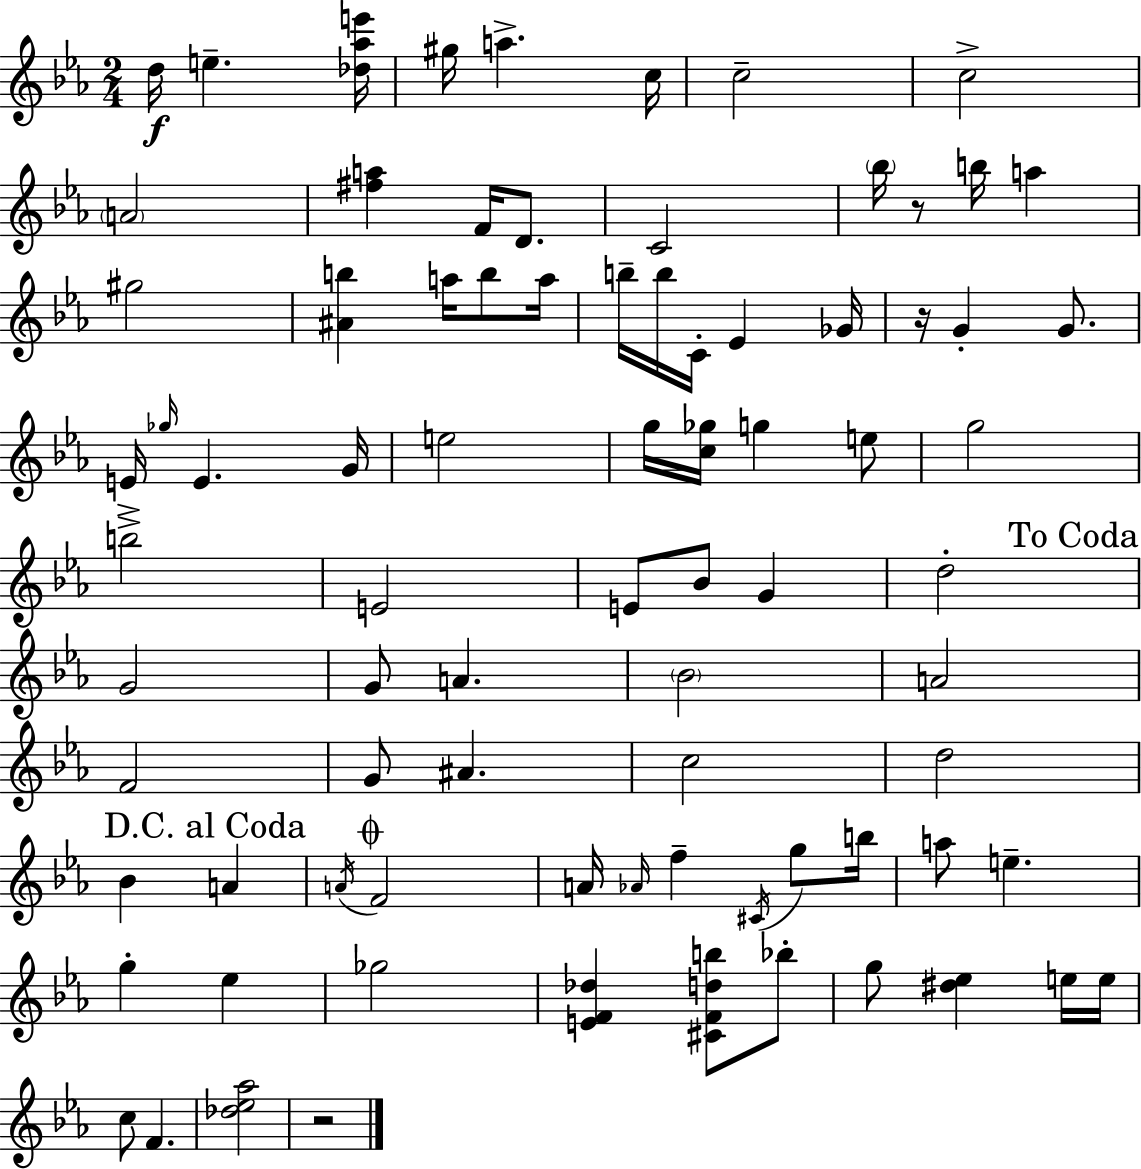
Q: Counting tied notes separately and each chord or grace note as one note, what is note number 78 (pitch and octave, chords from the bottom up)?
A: F4